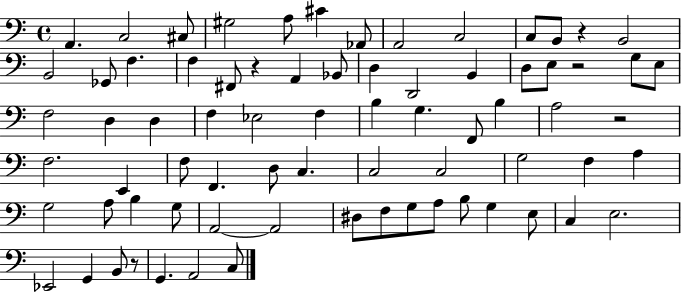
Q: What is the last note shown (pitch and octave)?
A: C3